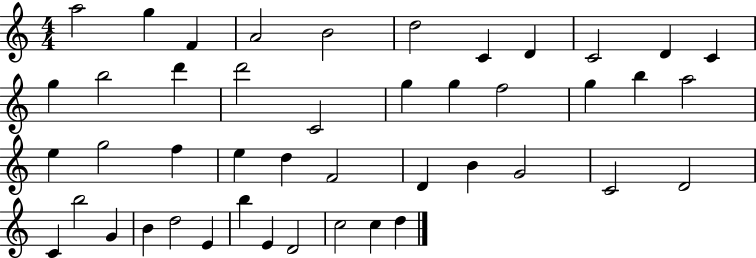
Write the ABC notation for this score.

X:1
T:
M:4/4
L:1/8
K:C
a4 g2 F2 | A4 B4 | d4 C2 D2 | C4 D2 C2 |
g2 b4 d'2 | d'4 C4 | g2 g2 f4 | g2 b2 a4 |
e2 g4 f2 | e2 d2 F4 | D2 B2 G4 | C4 D4 |
C2 b4 G2 | B2 d4 E2 | b2 E2 D4 | c4 c2 d2 |]